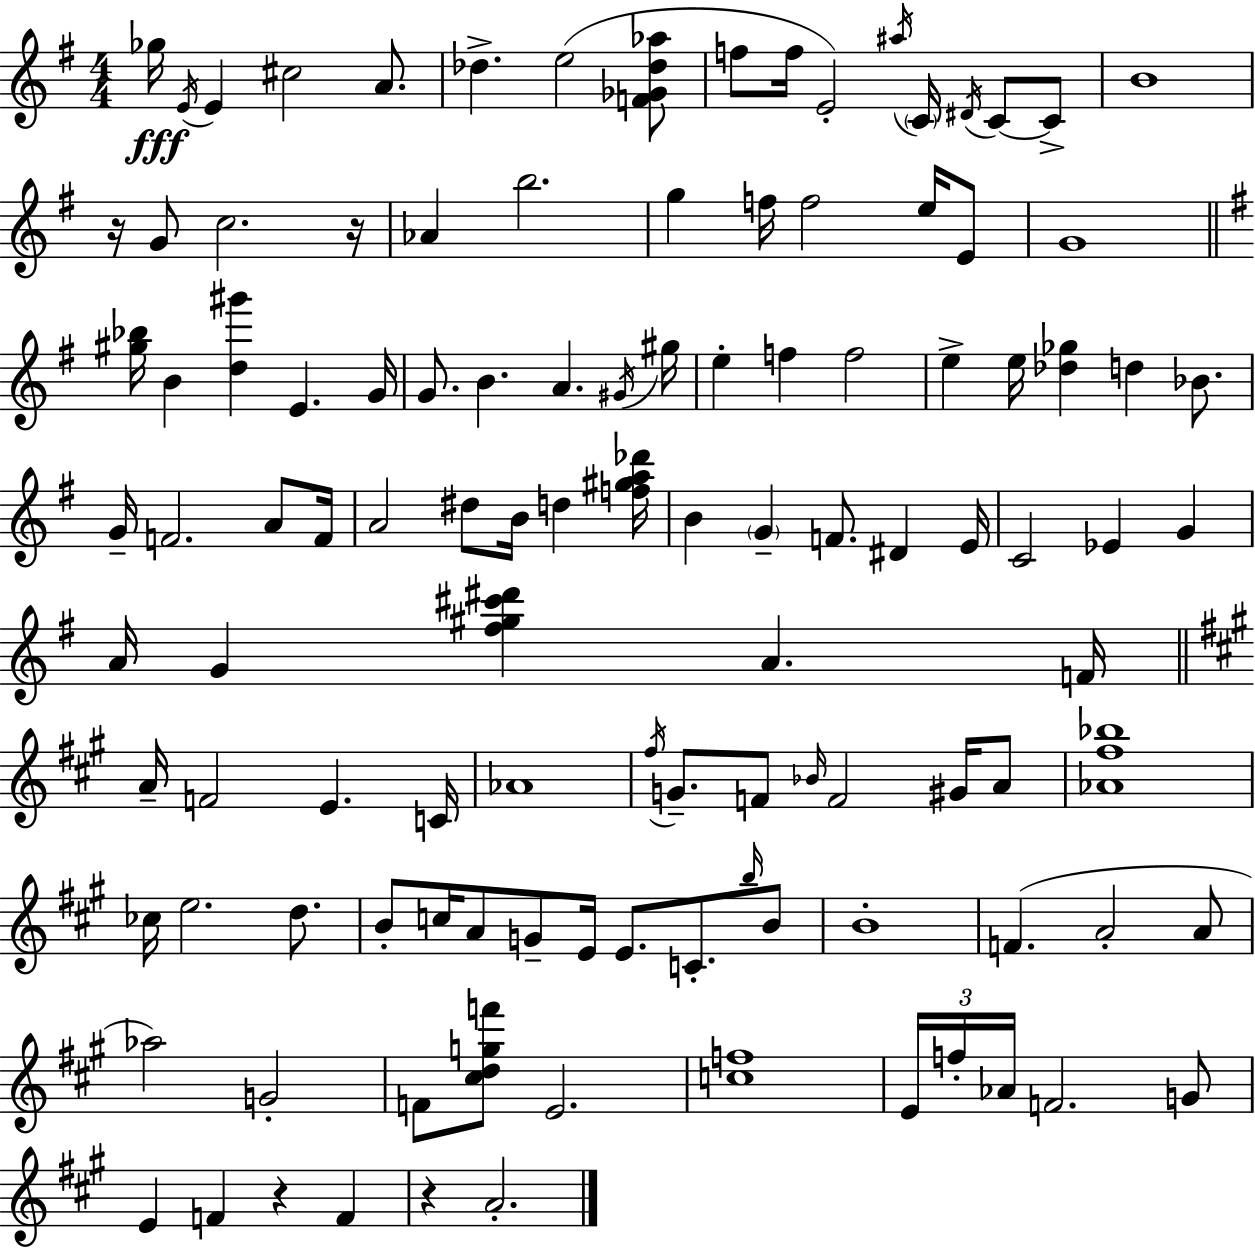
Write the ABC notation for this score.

X:1
T:
M:4/4
L:1/8
K:Em
!fff!_g/2 {/E/2} E2 ^c4 A3/2 | !accent!_d3 (e4 [=F_G_d_a] | =f =f/2 .E4) {/^a/2} C/2 {/^D/2} C- !accent!C | B8 |
z/2 G c6 z/2 | _A2 b6 | g2 =f/2 =f4 e/2 E | G8 ||
K:G
[^g_b]/2 =B2 [d^g']2 E3 =G/2 | G3/2 B3 A3 {/^G/2} ^g/2 | .e2 =f2 =f4 | !accent!e2 e/2 [_d_g]2 =d2 _B3/2 |
!tenuto!G/2 =F6 A =F/2 | A4 ^d B/2 =d2 [=f^ga_d']/2 | B2 !tenuto!G2 =F3/2 ^D2 E/2 | C4 _E2 G2 |
A/2 G2 [f^g^c'^d']2 A3 =F/2 ||
K:A
!tenuto!A/2 =F4 E3 =C/2 | _A8 | {/f/2} !tenuto!=G3/2 =F {_B/2} =F4 ^G/2 A | [_Af_b]8 |
_c/2 e6 d3/2 | .B =c/2 A !tenuto!=G E/2 E3/2 .=C3/2 {b/2} B | .B8 | (=F3 .A4 A |
_a4) .=G4 | =F [cd=g=f'] E6 | [=c=f]8 | (3E/2 .=f/2 _A/2 =F6 =G |
E2 =F2 z2 =F2 | z2 .A6 |]